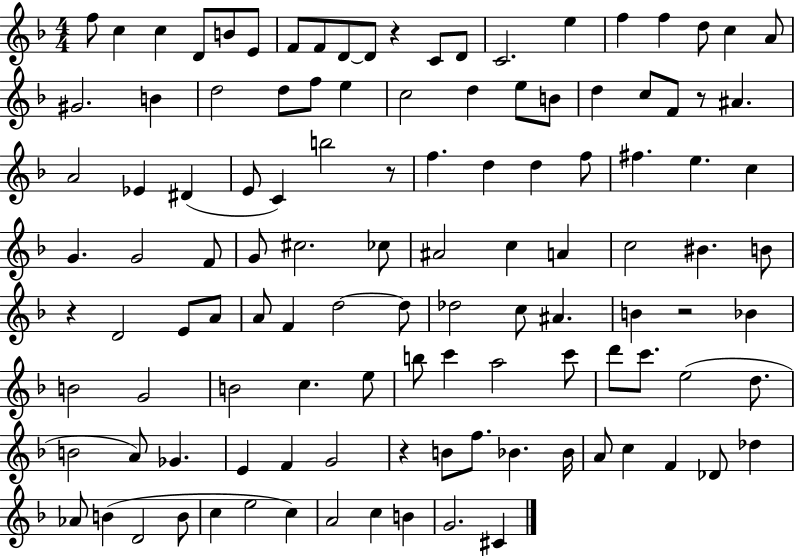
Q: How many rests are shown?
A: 6